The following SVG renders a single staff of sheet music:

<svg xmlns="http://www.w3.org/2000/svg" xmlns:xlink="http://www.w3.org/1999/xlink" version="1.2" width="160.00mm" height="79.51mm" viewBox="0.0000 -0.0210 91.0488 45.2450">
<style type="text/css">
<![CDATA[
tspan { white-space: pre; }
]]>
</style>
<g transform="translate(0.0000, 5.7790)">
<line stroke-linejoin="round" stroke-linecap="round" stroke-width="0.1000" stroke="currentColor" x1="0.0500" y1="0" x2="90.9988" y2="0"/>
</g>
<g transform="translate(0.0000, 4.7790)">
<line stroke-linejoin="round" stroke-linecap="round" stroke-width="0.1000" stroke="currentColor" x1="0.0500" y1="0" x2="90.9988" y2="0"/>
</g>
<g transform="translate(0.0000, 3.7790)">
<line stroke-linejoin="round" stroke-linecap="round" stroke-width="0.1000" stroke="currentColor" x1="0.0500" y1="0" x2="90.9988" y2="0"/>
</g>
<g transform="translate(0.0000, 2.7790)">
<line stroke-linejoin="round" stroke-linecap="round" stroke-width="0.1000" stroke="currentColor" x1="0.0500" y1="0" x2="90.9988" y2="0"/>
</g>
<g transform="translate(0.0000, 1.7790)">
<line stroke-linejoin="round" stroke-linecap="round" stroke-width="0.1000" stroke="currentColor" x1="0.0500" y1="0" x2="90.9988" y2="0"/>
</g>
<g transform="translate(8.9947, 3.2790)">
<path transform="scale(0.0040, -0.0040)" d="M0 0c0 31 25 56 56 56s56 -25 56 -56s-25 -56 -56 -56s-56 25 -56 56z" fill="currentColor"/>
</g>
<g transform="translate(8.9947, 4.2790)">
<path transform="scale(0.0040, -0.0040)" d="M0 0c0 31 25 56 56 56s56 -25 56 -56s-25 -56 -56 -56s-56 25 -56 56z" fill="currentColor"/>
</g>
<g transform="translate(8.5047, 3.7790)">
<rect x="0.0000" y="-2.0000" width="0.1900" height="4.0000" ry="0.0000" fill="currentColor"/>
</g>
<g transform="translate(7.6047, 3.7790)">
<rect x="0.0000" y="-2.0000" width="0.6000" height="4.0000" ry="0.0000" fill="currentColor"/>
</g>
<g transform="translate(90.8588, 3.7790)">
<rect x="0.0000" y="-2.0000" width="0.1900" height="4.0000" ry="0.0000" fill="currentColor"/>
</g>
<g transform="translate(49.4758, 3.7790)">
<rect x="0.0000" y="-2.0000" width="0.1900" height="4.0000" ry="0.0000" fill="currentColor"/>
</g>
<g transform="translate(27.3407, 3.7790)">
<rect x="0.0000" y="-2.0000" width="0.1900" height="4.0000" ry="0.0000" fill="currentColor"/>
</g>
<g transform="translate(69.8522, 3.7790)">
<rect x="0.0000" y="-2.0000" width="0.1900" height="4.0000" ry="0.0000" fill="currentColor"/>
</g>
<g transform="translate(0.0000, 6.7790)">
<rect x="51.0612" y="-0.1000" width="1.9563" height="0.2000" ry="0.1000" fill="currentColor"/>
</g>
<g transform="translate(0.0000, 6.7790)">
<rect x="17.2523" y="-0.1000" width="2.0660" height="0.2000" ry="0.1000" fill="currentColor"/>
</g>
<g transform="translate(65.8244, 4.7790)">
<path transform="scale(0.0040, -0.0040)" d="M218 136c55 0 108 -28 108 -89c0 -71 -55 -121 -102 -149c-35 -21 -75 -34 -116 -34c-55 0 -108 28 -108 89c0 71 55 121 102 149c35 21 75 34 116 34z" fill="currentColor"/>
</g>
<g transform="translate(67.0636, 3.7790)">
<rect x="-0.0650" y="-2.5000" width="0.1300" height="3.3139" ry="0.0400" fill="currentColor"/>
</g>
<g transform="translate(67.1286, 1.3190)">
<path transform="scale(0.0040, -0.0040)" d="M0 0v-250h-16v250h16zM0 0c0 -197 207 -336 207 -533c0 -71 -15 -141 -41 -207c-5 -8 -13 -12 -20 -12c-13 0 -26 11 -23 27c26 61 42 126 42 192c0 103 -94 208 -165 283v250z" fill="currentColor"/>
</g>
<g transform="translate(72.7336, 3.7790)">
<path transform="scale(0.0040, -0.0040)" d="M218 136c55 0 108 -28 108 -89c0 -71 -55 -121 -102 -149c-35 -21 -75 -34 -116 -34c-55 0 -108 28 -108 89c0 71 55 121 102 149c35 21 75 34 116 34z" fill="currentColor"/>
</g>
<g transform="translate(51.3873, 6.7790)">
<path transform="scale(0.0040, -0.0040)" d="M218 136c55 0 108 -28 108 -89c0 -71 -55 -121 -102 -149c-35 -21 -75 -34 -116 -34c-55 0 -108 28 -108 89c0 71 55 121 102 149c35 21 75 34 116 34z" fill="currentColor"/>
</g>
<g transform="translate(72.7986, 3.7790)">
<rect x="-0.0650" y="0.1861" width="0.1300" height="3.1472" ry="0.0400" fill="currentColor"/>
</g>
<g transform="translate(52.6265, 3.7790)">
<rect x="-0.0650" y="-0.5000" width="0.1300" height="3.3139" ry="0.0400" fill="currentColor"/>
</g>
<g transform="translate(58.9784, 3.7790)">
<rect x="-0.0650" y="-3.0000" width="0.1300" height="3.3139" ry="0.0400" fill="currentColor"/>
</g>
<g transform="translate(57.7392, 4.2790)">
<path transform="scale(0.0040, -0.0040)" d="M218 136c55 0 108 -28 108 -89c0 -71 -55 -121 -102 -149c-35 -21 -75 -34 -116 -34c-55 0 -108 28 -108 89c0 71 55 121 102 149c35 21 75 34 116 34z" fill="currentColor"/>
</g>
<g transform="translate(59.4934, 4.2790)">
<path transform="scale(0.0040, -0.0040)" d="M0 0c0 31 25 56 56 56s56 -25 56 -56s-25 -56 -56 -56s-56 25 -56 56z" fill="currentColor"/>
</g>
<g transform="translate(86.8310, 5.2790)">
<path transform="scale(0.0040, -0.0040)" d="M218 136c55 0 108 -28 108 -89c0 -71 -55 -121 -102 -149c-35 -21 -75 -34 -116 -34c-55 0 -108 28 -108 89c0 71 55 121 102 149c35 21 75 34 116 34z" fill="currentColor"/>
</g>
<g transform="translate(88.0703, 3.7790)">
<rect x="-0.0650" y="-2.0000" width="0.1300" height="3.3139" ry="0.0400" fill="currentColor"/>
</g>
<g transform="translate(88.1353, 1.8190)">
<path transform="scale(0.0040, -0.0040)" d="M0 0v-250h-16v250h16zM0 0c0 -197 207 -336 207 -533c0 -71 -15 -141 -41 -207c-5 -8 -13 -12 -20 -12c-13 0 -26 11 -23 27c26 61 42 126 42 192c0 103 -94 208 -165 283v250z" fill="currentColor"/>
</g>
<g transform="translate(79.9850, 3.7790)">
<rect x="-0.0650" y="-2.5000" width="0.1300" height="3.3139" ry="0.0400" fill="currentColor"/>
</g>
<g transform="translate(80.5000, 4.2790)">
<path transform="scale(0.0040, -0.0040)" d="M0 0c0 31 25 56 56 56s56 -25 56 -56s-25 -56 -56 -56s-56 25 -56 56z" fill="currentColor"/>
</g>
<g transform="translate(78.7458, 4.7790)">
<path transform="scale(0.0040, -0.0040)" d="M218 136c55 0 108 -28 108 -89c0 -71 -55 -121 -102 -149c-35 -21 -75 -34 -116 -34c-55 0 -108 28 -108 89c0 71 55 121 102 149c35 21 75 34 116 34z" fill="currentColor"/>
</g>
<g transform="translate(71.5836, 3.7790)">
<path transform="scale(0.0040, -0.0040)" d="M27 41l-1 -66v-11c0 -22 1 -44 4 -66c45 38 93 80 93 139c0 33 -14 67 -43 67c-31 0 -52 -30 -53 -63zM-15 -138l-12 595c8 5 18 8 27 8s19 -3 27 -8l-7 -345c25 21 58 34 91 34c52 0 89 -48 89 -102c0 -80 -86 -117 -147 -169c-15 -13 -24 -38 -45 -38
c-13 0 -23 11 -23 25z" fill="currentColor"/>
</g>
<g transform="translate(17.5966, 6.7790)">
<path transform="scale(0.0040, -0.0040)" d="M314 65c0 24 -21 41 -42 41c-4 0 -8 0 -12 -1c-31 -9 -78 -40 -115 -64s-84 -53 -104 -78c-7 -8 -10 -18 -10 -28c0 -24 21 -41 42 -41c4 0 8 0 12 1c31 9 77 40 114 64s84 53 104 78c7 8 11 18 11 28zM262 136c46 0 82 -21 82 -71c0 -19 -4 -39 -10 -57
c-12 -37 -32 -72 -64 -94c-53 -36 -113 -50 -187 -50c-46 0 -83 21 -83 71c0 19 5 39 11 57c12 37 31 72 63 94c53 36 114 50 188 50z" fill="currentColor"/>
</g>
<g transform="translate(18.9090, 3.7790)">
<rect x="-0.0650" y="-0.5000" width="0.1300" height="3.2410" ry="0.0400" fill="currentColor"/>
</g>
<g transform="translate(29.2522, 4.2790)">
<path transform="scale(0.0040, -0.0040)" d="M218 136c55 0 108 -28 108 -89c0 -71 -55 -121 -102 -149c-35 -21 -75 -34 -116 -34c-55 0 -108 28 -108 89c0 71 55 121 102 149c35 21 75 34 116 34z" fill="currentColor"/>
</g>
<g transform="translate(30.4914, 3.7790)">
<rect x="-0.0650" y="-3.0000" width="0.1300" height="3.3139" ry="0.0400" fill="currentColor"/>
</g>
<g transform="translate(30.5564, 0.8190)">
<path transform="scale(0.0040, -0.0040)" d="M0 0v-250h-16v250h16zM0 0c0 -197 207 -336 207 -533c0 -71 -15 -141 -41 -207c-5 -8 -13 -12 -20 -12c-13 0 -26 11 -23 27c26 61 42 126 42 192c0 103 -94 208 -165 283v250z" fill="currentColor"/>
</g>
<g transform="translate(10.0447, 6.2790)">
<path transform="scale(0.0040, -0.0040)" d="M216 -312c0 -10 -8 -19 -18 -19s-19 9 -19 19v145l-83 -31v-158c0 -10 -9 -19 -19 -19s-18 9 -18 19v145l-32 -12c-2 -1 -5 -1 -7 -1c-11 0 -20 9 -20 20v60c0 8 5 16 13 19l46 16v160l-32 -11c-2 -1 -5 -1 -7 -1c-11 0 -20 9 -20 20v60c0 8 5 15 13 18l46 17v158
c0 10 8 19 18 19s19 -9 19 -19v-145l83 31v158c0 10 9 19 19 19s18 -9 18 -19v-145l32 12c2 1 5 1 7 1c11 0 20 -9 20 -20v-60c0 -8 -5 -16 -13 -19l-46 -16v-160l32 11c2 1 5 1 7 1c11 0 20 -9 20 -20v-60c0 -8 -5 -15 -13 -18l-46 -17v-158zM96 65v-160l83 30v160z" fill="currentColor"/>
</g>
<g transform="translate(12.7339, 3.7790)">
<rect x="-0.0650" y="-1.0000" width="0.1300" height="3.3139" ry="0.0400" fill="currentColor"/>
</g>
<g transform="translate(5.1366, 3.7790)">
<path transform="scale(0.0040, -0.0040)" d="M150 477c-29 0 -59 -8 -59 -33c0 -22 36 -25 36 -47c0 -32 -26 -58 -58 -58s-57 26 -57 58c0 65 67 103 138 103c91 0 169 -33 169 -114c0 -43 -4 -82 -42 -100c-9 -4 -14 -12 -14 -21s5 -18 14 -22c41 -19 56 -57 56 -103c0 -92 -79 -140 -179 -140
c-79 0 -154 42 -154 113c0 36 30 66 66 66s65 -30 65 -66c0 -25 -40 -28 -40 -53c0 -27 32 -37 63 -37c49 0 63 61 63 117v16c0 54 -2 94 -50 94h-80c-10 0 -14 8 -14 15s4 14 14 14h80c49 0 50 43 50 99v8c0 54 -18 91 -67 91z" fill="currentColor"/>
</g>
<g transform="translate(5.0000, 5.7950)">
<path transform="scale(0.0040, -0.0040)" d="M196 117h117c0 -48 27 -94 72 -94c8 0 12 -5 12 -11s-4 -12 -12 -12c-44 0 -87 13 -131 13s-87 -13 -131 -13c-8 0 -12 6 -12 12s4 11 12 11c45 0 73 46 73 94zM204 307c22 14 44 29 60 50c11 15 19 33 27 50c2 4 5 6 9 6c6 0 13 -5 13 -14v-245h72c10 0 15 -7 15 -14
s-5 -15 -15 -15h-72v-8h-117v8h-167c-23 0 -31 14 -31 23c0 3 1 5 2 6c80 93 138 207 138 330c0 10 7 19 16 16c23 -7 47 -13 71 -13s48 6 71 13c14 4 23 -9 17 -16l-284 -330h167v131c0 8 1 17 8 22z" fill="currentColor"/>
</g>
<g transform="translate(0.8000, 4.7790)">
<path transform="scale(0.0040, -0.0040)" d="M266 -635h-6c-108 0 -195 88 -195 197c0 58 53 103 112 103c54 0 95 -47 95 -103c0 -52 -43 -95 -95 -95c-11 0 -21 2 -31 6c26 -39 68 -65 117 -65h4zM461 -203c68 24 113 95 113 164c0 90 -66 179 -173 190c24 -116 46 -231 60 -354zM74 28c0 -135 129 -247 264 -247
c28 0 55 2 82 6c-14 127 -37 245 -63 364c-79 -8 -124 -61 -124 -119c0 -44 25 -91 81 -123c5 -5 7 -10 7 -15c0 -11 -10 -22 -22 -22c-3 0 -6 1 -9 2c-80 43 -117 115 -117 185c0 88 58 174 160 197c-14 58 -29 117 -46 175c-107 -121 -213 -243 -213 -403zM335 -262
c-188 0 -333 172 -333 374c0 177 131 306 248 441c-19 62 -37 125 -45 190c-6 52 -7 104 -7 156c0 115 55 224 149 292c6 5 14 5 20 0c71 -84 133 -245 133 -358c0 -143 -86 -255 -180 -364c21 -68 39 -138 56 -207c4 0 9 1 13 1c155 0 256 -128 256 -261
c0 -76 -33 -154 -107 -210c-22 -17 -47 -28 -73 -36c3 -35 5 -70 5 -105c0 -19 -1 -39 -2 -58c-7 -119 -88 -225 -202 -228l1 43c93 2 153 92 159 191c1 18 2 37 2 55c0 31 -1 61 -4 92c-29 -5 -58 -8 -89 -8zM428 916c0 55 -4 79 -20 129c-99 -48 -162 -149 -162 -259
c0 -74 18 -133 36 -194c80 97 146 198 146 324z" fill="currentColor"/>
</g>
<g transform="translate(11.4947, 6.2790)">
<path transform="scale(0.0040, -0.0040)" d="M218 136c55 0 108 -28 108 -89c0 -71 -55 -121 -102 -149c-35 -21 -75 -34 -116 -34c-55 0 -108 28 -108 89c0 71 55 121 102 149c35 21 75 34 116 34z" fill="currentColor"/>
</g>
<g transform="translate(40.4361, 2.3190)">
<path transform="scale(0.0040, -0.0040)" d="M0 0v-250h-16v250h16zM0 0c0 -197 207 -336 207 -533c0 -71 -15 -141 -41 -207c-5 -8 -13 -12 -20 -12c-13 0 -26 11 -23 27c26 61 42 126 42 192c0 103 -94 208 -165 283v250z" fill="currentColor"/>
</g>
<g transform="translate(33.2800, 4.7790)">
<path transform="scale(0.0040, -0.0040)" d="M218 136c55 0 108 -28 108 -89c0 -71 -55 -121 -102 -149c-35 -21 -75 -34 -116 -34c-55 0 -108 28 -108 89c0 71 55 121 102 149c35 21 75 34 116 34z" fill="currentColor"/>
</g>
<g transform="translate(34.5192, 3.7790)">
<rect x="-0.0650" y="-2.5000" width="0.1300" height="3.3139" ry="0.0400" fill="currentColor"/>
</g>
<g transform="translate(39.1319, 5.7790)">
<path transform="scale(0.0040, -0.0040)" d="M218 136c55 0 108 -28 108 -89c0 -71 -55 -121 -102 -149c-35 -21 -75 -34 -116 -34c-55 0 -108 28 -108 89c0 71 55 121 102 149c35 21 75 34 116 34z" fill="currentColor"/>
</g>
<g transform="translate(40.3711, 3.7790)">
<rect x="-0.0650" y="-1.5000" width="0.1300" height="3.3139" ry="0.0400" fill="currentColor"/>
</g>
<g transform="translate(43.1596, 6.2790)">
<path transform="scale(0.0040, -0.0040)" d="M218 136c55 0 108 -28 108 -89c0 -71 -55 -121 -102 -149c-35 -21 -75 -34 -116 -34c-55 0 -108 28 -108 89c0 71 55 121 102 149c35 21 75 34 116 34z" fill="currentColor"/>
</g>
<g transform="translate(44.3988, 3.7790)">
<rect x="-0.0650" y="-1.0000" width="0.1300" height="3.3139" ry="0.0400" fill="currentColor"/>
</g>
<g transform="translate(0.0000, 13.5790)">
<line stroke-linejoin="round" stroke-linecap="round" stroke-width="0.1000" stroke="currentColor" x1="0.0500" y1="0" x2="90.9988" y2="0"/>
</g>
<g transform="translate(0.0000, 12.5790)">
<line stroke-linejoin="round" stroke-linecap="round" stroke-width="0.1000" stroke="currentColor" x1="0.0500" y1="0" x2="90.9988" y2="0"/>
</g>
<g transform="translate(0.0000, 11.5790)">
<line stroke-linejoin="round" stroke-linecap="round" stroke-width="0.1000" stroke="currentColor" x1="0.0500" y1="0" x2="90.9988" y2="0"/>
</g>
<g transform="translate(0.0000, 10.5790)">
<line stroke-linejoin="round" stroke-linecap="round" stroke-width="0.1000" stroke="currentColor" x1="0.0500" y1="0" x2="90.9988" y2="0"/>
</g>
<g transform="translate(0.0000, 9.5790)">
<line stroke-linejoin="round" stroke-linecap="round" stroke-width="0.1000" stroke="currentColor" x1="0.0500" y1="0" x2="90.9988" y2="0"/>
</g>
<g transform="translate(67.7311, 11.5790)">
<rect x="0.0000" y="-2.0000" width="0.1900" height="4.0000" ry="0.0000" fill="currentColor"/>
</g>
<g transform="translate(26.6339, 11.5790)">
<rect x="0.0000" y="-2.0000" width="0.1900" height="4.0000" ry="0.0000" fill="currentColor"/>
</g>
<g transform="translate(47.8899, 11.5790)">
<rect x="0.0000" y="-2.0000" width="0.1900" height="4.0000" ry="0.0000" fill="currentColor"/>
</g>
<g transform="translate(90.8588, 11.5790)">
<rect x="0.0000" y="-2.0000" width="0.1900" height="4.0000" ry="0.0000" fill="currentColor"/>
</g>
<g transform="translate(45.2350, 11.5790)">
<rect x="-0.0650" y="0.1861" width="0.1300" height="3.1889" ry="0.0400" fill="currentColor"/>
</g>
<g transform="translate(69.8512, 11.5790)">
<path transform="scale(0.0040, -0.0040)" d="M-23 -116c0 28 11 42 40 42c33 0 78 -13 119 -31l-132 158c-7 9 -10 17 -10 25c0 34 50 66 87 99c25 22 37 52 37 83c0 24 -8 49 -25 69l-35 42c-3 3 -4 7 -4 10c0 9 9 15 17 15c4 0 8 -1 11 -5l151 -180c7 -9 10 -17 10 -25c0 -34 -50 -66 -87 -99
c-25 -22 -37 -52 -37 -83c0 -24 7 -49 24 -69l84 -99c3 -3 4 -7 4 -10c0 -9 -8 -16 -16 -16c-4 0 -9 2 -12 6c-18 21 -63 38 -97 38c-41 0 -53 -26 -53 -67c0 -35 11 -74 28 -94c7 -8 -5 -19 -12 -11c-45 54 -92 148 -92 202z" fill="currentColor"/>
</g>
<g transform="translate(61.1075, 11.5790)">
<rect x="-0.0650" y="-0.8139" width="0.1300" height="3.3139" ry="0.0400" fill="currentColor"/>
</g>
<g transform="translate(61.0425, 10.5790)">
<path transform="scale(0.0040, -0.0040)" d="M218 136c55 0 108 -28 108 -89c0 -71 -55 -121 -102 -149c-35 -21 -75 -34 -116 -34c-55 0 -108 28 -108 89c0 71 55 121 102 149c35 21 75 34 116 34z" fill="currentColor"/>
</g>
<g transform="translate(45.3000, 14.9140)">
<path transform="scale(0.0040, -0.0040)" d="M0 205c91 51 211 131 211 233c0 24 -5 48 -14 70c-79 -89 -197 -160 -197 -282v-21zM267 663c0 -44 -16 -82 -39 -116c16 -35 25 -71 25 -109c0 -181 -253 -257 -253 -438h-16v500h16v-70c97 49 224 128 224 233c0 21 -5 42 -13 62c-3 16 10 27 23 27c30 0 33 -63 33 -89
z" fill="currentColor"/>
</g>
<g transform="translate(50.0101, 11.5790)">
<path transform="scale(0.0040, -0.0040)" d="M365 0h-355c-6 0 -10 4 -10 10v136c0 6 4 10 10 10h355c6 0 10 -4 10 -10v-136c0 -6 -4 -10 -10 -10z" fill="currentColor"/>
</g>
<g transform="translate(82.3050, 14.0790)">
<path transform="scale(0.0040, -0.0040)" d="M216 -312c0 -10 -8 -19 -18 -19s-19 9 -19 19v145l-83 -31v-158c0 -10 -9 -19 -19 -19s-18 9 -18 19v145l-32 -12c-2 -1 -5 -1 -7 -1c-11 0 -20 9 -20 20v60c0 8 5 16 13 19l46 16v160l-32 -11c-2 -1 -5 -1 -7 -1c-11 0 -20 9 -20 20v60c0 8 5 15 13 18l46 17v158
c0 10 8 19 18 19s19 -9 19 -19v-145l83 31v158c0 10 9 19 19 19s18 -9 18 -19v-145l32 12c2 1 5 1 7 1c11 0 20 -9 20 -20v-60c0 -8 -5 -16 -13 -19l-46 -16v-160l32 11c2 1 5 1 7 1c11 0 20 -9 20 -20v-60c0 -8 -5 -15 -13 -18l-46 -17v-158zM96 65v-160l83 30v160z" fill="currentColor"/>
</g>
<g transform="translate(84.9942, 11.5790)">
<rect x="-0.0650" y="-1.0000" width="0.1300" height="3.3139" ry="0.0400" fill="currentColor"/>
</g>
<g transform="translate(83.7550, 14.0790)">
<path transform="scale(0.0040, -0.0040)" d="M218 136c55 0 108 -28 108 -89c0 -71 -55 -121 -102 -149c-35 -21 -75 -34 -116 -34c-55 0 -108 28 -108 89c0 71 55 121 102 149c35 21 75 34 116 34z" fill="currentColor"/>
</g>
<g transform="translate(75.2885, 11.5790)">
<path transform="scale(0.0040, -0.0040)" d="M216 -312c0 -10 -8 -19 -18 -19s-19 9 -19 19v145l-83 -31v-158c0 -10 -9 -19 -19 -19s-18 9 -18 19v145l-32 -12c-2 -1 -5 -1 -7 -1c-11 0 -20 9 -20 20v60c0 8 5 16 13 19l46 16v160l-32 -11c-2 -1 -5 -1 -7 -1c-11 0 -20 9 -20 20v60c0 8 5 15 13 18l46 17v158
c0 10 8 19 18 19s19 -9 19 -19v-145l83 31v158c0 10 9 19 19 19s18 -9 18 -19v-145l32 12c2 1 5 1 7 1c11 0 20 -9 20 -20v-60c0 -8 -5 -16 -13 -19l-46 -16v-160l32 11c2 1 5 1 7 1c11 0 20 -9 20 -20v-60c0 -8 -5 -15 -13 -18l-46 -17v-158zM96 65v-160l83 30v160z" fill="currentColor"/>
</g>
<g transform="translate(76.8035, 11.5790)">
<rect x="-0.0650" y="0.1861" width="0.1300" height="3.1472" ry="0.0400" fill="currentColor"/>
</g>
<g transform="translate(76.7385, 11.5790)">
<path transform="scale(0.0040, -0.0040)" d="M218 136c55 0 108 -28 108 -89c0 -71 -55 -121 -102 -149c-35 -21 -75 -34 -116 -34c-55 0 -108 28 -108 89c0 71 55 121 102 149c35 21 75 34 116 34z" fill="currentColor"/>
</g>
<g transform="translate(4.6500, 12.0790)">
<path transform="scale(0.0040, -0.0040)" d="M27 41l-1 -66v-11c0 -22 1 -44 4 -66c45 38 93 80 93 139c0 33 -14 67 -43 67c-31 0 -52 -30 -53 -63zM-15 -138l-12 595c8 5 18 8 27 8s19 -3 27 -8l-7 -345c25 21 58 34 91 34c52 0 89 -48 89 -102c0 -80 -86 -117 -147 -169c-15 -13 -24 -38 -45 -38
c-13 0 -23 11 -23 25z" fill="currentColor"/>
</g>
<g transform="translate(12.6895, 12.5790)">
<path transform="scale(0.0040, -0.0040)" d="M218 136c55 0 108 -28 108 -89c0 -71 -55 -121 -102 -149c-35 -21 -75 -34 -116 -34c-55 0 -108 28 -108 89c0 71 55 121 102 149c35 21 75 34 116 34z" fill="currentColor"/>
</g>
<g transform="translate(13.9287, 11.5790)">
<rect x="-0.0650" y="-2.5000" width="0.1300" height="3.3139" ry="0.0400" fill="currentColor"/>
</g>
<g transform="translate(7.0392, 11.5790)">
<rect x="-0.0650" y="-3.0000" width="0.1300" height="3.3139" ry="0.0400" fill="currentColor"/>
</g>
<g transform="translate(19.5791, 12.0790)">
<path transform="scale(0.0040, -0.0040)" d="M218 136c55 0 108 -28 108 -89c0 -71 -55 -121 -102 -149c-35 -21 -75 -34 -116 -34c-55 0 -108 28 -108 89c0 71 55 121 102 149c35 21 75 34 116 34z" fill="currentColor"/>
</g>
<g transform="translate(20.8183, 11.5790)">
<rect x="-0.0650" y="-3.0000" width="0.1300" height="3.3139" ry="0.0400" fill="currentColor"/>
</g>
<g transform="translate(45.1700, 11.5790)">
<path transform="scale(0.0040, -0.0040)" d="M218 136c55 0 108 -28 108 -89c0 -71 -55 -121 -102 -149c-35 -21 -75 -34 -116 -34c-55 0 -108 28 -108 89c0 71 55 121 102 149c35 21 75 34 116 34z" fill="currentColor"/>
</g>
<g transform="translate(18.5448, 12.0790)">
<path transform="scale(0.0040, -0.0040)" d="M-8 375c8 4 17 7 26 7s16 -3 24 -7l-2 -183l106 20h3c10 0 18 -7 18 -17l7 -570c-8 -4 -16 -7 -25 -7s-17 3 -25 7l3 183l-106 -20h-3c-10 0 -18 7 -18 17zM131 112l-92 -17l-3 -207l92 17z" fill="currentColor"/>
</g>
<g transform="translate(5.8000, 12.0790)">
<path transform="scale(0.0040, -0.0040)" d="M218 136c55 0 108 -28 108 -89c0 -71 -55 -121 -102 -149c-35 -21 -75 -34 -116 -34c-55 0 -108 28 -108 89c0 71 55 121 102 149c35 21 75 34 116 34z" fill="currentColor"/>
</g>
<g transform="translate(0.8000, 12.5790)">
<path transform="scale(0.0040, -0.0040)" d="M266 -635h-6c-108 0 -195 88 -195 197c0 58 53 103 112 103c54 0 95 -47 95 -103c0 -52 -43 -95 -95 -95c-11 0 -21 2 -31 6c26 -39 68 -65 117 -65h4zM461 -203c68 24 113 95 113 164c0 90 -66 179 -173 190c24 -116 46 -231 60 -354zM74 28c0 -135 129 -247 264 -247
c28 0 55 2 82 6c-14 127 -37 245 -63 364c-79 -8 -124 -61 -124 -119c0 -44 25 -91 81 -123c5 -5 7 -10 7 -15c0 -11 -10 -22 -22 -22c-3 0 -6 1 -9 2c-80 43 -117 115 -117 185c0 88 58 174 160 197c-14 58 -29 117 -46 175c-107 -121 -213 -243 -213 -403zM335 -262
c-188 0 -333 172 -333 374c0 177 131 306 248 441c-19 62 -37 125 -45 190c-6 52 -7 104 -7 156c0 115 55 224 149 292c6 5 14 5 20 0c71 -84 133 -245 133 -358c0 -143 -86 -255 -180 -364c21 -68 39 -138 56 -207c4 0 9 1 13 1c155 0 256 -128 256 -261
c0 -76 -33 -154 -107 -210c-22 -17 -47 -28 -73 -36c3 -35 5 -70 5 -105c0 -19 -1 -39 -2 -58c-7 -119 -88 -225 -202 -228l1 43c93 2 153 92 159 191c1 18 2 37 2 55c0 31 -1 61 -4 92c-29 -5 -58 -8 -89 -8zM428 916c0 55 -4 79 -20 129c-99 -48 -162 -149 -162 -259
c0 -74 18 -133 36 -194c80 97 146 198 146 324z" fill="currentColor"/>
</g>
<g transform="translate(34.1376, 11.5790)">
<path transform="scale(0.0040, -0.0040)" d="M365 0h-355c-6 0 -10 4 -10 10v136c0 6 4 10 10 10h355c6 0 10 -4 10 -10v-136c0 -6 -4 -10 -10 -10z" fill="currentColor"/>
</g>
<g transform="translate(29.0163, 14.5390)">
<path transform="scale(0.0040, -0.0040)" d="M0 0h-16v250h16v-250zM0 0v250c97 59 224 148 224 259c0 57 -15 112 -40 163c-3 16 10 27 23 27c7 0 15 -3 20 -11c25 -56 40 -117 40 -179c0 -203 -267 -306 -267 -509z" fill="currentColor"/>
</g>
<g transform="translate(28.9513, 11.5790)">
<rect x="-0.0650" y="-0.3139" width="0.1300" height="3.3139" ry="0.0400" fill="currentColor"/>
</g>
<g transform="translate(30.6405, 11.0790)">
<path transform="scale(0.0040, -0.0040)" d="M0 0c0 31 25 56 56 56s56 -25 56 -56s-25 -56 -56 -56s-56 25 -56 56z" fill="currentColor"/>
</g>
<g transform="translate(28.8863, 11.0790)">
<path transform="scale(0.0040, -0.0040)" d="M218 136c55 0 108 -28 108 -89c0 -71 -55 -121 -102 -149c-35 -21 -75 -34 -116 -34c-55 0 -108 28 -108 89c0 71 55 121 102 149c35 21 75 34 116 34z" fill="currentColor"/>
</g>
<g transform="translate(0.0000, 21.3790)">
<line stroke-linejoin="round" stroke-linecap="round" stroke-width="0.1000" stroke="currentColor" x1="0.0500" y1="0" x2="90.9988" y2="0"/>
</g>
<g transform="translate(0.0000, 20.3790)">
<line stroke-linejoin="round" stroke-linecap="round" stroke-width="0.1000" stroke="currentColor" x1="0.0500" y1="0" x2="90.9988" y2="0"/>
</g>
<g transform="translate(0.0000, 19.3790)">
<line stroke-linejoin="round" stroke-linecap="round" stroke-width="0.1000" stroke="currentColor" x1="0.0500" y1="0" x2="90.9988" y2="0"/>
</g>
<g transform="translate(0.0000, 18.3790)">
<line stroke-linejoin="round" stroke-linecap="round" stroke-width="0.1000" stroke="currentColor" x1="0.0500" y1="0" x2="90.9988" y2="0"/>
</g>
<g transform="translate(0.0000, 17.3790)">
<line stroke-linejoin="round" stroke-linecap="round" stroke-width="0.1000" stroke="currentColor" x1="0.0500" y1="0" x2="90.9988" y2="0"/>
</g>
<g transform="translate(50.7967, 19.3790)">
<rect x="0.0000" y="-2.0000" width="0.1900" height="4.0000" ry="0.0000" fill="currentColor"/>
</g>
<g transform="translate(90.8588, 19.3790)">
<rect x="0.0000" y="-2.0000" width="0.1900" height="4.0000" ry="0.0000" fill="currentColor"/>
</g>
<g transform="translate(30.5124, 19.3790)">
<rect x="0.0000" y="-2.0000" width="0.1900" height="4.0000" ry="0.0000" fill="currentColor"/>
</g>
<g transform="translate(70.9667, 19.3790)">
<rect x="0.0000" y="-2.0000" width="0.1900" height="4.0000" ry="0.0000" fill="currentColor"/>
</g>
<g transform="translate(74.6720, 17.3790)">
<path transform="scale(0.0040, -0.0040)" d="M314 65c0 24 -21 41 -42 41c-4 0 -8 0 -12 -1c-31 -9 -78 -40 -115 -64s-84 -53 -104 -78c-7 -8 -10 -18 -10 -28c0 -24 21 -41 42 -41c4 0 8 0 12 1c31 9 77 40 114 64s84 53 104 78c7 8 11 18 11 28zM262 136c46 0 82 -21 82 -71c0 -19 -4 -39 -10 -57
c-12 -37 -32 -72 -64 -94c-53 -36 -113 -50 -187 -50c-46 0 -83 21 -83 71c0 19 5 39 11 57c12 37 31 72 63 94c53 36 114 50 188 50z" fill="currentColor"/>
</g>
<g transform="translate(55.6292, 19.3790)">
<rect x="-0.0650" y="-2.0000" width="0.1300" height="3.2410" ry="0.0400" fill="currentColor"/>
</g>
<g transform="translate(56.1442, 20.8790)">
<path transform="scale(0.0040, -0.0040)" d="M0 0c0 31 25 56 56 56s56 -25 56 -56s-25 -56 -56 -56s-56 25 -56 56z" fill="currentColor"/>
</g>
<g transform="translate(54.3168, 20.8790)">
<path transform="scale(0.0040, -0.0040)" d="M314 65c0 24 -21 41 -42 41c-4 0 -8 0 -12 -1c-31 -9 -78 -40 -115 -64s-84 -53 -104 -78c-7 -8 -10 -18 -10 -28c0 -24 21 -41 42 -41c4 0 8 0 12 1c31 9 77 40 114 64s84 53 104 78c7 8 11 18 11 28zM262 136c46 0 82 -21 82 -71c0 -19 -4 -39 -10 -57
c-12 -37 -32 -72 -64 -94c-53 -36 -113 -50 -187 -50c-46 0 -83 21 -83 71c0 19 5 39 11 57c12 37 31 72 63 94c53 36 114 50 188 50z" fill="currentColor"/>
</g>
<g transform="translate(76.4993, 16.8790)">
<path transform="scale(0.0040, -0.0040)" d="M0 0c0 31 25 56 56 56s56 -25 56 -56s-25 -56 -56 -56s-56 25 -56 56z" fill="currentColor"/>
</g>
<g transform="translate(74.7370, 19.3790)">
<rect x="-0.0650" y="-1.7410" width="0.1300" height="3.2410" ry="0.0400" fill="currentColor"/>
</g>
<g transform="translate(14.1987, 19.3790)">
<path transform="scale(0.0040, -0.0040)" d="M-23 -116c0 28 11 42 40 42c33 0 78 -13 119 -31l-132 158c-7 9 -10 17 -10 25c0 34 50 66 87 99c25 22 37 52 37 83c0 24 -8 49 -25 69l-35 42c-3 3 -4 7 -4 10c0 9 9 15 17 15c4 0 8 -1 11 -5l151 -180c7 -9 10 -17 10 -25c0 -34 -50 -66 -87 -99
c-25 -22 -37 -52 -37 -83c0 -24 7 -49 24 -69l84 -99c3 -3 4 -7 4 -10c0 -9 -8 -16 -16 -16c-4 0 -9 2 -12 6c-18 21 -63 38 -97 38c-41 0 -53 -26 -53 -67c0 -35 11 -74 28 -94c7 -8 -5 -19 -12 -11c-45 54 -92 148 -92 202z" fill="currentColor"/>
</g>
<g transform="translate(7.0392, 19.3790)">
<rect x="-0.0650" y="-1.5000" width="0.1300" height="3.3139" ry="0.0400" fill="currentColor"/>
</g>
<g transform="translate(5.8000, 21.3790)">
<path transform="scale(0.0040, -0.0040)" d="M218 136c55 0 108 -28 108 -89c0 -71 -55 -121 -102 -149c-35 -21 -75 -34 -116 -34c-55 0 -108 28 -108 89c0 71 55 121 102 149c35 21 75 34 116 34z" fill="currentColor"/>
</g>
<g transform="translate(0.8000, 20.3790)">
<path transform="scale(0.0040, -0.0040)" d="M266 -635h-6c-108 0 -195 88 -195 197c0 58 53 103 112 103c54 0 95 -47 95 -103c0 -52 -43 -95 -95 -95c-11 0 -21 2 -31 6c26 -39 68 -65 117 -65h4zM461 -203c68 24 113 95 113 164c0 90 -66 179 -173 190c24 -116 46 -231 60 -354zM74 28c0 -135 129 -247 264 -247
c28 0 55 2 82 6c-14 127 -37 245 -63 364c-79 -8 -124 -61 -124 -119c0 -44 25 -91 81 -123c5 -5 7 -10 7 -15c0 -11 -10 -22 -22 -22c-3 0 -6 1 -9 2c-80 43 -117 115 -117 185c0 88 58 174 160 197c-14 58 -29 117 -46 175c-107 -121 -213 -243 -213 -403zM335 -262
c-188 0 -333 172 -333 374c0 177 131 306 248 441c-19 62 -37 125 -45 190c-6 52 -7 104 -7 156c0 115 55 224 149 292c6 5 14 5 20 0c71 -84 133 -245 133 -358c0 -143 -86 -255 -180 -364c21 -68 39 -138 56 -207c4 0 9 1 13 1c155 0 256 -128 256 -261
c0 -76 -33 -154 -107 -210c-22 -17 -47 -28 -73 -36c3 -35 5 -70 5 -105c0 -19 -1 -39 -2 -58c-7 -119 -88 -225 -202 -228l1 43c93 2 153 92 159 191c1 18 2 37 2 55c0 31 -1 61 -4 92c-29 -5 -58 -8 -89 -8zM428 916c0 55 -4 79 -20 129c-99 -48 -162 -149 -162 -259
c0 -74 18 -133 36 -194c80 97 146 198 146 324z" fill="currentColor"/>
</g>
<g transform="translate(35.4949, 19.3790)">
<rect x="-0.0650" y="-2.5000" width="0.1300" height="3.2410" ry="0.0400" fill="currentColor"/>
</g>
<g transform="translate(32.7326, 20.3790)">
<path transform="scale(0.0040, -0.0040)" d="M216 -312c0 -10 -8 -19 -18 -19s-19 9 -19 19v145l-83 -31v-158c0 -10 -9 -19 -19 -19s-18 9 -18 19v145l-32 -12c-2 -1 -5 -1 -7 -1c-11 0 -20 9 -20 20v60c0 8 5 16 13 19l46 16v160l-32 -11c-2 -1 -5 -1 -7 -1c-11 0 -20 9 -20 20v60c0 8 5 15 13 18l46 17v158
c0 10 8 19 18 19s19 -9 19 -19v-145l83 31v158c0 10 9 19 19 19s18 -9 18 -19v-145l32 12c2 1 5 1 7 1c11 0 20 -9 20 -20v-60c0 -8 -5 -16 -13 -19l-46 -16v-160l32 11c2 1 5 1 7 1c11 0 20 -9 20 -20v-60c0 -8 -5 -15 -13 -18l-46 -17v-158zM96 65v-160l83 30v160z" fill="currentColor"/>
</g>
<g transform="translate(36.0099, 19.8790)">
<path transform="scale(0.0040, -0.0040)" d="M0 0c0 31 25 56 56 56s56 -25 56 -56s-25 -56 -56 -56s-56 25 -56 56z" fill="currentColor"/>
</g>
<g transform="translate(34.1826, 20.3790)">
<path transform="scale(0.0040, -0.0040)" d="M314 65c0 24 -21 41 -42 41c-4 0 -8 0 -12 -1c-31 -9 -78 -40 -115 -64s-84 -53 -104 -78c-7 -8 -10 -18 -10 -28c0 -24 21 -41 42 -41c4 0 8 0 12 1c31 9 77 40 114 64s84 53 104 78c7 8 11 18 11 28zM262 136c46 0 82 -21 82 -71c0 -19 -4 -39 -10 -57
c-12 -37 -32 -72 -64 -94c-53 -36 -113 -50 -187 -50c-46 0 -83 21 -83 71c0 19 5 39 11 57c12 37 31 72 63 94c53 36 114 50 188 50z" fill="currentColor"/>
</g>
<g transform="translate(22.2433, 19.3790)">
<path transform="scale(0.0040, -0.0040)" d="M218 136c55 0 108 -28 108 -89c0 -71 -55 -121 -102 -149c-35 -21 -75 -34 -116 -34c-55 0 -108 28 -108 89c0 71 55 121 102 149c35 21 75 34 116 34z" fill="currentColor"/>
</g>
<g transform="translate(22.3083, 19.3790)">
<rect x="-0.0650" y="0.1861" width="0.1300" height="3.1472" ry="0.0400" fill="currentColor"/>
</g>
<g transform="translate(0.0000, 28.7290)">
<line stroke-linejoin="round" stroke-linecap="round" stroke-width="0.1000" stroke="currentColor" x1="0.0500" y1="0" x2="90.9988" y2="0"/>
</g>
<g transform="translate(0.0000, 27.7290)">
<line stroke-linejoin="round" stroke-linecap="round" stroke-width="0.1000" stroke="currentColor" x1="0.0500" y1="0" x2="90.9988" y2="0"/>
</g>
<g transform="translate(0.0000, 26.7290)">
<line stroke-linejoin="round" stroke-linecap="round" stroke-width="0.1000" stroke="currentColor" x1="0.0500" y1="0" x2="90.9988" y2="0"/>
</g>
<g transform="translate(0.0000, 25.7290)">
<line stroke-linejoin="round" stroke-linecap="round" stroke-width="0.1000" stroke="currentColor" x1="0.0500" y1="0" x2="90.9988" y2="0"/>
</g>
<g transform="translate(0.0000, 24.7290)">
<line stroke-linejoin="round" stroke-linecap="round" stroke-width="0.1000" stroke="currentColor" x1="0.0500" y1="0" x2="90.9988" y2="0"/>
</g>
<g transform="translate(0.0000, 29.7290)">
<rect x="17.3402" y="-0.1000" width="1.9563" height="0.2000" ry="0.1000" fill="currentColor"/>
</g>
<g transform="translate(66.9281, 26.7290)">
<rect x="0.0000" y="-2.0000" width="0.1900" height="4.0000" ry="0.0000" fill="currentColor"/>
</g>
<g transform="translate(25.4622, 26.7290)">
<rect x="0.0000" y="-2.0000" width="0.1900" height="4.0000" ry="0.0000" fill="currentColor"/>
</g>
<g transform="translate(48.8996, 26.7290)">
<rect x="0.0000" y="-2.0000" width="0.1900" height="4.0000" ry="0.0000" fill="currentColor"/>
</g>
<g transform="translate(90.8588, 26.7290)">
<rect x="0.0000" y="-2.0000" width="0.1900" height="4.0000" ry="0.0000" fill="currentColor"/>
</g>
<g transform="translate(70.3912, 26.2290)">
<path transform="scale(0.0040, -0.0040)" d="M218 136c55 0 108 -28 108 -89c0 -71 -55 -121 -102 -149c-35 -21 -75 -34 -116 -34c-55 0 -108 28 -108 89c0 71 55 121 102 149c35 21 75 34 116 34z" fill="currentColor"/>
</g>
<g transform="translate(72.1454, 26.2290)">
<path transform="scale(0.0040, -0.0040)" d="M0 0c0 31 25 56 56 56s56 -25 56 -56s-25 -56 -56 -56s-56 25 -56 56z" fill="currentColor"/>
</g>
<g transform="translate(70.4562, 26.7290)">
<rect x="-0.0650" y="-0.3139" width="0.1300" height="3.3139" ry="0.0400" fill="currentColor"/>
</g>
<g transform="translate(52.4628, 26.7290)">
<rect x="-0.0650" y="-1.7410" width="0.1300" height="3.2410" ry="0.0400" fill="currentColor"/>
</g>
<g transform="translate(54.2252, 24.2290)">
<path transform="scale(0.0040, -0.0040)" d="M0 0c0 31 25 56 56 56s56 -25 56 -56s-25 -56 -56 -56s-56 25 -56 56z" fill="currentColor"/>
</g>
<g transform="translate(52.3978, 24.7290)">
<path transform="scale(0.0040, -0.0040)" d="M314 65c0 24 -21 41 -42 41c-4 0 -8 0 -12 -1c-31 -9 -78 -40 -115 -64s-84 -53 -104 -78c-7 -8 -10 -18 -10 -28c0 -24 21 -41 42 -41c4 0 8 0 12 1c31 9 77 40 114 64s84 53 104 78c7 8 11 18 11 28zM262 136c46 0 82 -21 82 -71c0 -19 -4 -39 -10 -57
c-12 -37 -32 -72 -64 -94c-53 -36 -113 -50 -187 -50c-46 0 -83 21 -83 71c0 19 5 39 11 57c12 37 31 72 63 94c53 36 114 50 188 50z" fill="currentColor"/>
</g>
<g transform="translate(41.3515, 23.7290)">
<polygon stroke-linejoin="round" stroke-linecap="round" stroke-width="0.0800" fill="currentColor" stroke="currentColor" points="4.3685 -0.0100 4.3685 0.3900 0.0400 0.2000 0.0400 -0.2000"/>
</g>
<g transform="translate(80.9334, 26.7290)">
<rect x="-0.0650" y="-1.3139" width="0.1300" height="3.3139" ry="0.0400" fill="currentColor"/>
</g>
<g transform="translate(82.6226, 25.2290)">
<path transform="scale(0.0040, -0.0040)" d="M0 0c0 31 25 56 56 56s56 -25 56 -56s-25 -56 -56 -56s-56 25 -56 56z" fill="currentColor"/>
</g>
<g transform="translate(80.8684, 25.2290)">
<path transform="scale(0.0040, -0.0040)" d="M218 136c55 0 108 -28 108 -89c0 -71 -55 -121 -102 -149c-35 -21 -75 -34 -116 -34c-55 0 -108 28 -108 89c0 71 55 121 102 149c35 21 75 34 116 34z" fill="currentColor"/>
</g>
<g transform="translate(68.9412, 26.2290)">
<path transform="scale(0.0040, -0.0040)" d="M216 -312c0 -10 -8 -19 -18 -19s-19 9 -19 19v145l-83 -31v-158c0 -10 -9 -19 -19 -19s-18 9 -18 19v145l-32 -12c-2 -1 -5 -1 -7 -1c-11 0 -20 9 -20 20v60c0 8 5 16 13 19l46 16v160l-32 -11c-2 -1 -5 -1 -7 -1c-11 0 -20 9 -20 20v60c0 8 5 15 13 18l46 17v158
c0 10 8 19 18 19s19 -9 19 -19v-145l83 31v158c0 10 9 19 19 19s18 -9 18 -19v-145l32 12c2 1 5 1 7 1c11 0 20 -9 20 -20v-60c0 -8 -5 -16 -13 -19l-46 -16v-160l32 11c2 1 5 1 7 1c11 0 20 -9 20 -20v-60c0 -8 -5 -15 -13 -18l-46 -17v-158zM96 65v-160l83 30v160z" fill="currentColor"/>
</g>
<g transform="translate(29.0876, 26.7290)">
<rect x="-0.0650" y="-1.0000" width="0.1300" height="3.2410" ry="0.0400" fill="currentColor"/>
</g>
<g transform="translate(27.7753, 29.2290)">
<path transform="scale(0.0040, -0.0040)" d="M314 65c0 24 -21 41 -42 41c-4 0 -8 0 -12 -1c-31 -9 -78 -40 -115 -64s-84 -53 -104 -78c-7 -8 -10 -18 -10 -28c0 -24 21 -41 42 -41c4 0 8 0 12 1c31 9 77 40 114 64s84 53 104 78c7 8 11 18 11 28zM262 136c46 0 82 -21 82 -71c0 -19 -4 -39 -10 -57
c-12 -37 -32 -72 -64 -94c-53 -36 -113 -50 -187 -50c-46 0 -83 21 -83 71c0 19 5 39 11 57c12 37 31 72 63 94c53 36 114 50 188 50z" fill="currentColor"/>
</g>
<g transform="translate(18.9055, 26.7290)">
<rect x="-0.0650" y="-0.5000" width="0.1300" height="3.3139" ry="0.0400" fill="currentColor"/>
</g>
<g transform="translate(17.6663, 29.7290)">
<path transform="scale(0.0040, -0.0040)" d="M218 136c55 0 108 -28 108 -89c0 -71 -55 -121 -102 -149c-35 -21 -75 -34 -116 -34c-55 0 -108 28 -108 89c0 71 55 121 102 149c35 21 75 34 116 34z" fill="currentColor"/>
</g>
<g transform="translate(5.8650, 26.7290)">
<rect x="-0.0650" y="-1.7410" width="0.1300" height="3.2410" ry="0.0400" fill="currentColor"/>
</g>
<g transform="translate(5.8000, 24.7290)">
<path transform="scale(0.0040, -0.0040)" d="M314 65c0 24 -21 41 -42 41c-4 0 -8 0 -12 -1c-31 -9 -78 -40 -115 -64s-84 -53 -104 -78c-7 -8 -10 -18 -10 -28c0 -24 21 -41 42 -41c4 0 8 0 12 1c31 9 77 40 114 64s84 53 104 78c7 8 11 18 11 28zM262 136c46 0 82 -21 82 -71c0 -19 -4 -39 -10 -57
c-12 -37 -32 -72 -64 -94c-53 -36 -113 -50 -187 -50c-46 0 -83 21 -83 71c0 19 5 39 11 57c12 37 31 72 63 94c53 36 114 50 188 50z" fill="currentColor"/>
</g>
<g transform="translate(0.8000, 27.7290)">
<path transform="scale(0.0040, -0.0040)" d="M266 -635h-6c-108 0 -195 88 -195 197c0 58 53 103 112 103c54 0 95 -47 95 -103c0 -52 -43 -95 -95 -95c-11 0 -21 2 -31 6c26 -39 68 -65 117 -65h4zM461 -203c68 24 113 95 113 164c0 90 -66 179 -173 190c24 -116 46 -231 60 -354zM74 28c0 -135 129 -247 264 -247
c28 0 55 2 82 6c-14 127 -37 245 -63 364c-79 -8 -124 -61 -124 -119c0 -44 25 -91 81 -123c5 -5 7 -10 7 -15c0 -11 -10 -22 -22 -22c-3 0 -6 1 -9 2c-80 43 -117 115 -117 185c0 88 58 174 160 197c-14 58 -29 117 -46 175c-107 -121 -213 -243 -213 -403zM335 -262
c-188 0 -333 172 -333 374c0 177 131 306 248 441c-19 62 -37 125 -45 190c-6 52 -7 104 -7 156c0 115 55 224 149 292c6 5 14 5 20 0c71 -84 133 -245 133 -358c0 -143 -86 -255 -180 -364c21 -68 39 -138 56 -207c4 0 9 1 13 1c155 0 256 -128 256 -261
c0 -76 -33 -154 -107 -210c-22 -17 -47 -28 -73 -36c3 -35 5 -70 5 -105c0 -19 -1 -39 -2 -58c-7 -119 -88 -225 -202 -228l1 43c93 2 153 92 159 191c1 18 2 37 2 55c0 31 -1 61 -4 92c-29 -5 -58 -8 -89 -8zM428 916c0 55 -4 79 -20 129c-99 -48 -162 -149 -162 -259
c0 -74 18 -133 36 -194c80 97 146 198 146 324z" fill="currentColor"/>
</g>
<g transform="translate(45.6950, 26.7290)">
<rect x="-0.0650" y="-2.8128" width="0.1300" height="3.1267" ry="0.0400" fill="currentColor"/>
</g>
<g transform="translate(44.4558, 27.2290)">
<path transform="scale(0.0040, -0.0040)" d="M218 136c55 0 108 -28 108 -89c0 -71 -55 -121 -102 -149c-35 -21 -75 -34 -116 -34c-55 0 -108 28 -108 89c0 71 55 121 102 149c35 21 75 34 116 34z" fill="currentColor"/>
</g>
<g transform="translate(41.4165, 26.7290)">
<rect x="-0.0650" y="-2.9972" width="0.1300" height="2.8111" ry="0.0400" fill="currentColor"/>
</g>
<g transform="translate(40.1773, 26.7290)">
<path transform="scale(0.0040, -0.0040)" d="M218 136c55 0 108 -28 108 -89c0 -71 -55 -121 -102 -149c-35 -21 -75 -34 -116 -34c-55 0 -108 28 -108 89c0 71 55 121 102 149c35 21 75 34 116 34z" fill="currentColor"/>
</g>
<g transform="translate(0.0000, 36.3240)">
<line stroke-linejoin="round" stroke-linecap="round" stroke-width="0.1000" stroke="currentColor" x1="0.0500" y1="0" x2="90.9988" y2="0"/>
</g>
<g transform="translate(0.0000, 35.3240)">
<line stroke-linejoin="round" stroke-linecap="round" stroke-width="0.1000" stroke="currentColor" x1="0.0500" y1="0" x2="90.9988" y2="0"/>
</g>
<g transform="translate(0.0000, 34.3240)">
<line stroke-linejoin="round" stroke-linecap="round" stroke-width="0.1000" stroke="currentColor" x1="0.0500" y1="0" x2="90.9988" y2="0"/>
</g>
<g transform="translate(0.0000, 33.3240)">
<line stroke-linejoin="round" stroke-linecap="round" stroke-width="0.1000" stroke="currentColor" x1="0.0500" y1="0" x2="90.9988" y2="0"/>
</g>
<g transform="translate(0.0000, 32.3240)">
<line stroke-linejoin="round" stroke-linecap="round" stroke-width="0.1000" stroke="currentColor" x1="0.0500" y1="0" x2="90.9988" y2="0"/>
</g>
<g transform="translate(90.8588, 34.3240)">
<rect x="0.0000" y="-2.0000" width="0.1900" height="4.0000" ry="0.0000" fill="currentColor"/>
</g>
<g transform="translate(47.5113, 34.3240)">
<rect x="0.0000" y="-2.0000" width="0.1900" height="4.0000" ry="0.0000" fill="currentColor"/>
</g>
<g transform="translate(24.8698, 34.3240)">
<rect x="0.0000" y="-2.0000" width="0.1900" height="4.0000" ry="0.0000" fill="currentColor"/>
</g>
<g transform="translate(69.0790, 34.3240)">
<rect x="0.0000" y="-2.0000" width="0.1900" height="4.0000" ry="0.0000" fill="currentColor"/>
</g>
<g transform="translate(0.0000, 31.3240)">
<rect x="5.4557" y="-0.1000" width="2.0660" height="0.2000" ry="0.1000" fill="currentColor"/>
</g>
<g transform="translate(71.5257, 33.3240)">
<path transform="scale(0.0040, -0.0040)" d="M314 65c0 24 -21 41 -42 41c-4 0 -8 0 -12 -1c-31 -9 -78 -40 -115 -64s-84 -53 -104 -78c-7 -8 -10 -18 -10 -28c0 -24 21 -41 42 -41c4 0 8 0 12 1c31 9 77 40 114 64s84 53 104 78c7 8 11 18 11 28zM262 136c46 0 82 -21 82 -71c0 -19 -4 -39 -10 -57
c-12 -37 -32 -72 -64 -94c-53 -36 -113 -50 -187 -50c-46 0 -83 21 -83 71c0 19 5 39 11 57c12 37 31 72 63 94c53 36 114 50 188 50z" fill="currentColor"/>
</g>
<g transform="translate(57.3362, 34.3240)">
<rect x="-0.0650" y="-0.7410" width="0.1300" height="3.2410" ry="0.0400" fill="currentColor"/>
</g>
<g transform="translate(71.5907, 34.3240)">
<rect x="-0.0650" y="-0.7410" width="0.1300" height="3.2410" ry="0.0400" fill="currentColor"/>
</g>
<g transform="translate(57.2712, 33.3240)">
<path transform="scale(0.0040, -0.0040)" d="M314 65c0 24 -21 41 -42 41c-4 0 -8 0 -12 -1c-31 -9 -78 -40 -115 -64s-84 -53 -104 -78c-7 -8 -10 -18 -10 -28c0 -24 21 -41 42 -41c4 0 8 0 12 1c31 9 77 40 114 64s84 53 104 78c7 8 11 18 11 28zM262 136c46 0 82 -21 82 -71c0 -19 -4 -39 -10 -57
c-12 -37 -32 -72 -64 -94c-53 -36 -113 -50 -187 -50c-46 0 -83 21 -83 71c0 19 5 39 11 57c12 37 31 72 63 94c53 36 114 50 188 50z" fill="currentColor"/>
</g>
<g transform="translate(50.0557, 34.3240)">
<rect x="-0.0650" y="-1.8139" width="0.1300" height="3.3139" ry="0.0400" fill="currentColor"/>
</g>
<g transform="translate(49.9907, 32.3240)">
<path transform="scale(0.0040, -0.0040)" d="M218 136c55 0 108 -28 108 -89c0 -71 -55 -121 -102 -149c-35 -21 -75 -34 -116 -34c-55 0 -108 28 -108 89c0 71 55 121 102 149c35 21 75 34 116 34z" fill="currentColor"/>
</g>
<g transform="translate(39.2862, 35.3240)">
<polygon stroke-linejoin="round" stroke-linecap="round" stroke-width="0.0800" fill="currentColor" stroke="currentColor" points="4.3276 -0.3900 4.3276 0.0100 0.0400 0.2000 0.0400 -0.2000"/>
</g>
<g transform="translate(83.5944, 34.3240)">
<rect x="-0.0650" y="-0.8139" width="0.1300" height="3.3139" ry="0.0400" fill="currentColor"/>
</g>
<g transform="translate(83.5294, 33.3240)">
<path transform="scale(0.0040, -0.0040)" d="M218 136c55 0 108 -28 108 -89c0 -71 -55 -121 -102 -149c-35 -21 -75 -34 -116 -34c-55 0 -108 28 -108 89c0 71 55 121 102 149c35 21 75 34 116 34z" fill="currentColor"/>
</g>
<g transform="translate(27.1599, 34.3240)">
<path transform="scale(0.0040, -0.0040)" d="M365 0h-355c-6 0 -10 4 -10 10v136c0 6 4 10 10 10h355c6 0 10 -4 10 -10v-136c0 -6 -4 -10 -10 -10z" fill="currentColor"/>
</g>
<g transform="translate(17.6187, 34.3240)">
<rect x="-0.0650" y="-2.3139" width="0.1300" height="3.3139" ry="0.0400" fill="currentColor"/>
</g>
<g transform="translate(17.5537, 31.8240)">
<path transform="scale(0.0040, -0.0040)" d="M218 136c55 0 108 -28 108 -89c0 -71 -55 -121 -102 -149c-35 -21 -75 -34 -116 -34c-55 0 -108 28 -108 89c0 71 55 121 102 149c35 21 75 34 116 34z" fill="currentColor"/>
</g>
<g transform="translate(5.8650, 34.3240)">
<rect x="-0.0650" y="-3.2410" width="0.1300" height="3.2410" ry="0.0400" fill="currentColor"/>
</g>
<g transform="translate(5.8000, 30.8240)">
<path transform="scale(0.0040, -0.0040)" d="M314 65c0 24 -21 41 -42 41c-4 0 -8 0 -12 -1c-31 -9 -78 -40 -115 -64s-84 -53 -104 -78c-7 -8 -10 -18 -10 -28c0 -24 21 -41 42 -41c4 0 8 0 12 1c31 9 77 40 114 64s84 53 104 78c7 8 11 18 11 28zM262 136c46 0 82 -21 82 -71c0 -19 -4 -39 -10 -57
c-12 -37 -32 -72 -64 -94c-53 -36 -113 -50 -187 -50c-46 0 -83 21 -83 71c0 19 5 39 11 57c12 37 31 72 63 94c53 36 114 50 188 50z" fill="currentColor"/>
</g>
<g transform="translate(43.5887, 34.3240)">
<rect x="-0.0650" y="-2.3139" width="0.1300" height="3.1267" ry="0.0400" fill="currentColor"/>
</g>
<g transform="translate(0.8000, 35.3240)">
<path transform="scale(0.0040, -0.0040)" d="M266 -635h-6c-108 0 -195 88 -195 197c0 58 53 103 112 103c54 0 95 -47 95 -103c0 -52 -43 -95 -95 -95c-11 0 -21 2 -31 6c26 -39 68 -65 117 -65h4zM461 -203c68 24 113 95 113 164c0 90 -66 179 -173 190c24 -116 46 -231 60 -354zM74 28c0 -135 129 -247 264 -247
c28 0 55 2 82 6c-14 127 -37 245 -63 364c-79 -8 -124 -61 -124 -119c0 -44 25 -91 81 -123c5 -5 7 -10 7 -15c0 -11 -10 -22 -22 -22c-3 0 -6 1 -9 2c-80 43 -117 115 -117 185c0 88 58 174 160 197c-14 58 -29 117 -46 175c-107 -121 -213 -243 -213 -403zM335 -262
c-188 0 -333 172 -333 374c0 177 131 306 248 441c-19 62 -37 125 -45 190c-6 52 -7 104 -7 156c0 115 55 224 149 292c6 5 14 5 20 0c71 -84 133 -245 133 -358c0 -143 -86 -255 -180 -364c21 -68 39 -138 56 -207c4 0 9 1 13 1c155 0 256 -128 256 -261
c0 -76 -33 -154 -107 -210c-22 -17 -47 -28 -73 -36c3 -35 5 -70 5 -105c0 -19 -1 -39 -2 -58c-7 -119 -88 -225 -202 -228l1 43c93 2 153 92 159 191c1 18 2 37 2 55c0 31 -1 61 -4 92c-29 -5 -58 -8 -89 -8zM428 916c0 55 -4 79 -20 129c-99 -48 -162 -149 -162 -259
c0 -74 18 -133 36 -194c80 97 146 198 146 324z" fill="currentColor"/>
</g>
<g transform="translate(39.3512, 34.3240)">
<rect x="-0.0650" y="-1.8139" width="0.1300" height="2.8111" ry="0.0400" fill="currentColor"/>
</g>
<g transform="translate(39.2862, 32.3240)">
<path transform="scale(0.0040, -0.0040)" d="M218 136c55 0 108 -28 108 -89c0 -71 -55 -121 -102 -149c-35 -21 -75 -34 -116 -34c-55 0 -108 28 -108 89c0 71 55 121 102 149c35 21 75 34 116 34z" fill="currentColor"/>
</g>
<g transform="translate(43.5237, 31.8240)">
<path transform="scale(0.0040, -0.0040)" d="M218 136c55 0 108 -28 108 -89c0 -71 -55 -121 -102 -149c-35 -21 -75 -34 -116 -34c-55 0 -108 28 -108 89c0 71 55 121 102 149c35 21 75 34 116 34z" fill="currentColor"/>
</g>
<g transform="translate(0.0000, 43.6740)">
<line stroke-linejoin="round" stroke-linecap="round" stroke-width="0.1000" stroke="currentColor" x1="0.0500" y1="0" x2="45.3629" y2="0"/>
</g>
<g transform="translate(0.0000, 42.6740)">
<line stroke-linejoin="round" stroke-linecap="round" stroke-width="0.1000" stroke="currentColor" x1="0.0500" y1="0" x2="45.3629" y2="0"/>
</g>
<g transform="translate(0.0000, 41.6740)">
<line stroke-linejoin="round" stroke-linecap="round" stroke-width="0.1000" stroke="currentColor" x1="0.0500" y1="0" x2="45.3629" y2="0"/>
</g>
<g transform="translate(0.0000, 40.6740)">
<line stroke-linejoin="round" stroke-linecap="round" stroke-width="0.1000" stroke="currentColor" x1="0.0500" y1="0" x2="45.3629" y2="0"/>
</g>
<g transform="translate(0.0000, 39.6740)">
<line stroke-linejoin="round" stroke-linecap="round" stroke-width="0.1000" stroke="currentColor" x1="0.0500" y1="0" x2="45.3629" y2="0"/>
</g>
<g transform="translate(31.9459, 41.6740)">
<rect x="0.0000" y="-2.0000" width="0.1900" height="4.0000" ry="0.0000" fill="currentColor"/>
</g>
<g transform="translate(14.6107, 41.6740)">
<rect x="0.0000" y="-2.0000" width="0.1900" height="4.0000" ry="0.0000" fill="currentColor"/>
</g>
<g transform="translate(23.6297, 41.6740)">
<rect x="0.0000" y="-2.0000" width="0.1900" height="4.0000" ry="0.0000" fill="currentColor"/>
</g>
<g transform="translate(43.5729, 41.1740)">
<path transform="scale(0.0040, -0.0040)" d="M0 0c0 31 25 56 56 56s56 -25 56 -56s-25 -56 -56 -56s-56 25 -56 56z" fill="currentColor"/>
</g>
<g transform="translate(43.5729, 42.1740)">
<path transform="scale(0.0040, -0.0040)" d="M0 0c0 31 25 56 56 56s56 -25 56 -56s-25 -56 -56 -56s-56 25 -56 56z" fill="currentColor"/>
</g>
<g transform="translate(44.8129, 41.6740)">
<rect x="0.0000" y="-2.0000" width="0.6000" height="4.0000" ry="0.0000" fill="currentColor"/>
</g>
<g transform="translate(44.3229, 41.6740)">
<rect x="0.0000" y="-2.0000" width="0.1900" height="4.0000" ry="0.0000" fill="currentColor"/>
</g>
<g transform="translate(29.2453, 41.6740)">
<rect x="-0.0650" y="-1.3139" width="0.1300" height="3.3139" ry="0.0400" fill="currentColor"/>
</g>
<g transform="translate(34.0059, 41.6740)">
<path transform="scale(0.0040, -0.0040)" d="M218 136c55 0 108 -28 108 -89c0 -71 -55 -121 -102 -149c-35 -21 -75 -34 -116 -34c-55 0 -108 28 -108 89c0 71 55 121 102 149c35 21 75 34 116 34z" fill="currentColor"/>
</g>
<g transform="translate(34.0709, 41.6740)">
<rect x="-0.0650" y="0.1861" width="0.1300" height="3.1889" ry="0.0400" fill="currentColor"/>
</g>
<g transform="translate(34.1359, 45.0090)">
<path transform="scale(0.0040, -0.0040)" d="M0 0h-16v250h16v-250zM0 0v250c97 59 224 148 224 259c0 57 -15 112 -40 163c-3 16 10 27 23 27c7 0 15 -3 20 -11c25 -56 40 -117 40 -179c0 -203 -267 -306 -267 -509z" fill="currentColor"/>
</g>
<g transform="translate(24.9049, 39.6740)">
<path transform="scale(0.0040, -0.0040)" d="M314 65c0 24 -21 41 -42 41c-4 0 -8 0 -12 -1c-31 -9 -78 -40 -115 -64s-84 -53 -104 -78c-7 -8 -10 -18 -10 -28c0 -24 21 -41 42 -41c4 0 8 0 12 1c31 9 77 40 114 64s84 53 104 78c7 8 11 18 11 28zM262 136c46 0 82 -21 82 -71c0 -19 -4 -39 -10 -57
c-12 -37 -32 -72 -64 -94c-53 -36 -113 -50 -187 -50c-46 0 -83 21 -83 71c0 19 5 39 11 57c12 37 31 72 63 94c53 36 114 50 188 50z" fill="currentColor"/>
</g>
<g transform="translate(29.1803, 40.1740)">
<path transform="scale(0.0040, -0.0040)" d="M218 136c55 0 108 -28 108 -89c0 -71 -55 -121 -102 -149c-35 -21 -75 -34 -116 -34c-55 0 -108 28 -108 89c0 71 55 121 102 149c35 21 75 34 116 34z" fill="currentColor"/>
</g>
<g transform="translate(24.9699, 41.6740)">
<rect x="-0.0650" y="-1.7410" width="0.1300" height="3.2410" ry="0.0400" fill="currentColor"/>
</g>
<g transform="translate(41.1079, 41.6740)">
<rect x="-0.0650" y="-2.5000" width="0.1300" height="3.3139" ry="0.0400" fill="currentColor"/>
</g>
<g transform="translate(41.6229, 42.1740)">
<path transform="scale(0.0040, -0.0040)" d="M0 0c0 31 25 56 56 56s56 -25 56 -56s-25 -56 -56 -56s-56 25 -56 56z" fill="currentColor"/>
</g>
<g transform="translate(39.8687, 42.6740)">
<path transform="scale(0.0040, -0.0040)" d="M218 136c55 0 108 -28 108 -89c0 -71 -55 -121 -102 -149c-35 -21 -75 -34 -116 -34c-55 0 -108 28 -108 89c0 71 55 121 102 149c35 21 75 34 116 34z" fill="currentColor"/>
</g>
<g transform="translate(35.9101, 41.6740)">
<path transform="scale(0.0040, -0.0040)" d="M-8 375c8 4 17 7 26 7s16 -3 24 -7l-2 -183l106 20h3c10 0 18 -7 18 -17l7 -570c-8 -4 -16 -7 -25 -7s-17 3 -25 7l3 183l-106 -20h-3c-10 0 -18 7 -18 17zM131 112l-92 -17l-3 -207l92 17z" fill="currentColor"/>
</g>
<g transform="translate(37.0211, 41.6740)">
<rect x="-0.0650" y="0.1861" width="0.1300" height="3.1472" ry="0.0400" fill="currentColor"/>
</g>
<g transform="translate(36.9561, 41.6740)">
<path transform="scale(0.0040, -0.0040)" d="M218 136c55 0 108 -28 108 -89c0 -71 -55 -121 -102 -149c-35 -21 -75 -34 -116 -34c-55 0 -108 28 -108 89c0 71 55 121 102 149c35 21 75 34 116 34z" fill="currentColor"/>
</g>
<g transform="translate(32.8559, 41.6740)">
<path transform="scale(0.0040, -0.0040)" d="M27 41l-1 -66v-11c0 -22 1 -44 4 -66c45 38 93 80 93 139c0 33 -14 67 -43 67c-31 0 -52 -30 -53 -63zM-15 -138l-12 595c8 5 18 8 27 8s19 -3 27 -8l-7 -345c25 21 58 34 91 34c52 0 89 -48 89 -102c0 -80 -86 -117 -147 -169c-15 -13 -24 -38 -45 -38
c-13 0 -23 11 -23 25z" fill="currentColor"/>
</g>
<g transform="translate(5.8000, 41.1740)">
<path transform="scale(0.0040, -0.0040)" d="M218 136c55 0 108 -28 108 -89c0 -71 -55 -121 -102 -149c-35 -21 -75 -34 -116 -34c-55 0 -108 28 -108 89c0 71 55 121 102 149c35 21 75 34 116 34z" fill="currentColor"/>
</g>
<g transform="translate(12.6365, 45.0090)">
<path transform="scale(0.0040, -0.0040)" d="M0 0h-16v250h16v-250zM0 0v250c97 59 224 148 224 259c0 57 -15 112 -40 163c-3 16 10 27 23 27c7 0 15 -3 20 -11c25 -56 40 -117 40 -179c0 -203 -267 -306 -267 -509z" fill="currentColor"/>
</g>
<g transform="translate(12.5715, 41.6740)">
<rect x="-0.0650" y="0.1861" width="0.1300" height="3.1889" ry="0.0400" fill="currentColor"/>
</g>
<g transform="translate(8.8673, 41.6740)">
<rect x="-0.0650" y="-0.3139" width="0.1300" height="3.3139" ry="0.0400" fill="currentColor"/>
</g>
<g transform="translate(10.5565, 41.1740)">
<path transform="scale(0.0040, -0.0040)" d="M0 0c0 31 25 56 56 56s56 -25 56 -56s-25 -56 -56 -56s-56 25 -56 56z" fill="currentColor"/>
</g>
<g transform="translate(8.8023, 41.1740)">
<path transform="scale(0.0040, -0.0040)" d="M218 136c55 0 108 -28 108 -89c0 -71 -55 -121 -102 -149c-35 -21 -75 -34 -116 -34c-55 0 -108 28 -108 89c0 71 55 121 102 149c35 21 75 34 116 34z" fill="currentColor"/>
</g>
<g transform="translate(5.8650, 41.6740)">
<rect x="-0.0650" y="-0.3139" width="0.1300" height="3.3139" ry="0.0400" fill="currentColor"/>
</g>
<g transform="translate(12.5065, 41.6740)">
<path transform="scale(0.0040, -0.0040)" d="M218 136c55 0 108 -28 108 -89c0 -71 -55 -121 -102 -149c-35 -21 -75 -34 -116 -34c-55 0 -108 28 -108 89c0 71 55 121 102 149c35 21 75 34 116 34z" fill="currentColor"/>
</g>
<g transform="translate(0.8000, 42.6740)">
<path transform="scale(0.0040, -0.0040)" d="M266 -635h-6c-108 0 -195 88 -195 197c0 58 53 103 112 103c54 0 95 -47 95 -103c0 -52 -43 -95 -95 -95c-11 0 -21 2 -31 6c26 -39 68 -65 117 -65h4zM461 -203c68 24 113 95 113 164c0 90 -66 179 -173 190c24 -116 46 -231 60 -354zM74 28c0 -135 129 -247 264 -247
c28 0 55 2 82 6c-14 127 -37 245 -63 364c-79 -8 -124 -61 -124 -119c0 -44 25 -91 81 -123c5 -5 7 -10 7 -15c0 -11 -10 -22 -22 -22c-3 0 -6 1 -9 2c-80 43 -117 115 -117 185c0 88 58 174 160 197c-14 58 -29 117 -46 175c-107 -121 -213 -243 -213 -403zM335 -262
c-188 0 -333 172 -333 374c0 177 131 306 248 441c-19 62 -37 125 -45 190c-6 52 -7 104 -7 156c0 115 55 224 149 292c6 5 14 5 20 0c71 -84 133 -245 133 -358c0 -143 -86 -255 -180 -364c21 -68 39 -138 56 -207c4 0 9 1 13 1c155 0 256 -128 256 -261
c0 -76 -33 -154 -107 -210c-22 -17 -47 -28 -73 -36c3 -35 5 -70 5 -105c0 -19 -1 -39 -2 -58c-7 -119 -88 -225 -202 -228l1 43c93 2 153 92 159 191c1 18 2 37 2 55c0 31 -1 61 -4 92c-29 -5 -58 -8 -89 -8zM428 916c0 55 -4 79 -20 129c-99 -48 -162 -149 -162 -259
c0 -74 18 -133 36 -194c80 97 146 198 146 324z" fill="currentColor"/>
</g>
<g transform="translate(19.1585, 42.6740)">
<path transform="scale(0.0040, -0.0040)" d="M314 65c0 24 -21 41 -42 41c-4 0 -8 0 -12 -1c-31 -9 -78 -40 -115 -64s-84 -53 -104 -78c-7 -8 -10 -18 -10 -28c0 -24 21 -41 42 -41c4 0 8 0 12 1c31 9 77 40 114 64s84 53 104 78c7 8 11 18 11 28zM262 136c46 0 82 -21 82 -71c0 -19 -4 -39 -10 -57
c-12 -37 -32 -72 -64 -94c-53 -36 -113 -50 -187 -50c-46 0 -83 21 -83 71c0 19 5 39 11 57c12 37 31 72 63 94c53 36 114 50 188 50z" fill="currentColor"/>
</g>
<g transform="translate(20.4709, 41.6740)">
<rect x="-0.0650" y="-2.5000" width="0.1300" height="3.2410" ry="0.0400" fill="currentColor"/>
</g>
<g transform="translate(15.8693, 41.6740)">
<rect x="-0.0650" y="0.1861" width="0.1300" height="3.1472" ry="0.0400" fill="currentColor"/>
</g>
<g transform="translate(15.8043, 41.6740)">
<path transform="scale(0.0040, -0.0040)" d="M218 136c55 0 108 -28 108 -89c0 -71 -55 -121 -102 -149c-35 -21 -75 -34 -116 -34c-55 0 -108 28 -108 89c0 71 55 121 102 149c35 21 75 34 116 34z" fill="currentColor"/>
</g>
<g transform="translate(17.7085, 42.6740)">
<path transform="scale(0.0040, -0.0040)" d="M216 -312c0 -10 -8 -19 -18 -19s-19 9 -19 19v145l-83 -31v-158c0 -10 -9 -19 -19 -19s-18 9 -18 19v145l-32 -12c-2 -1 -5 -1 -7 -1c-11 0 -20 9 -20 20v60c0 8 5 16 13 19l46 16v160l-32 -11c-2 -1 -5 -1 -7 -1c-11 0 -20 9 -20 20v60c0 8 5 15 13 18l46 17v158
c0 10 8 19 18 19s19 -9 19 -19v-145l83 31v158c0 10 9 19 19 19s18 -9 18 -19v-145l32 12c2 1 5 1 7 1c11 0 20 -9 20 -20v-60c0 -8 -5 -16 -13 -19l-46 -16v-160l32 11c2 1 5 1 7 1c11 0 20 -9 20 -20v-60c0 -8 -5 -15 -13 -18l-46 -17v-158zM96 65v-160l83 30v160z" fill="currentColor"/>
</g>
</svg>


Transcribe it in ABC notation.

X:1
T:
M:3/4
L:1/8
K:C
|: ^D2 C4 | A G2 E D2 | C2 A3 G | _B2 G3 F |
_A2 G2 =A2 | c3/2 z4 B/2 | z4 d2 | z2 ^B2 ^D2 |
E2 z2 B2 | ^G6 | F6 | f6 |
f4 C2 | D4 B A | f6 | ^c3 e3 |
b4 g2 | z4 f g | f2 d4 | d4 d2 |
c2 c3 B | B2 ^G4 | f4 e2 | _B =B2 G3 :|